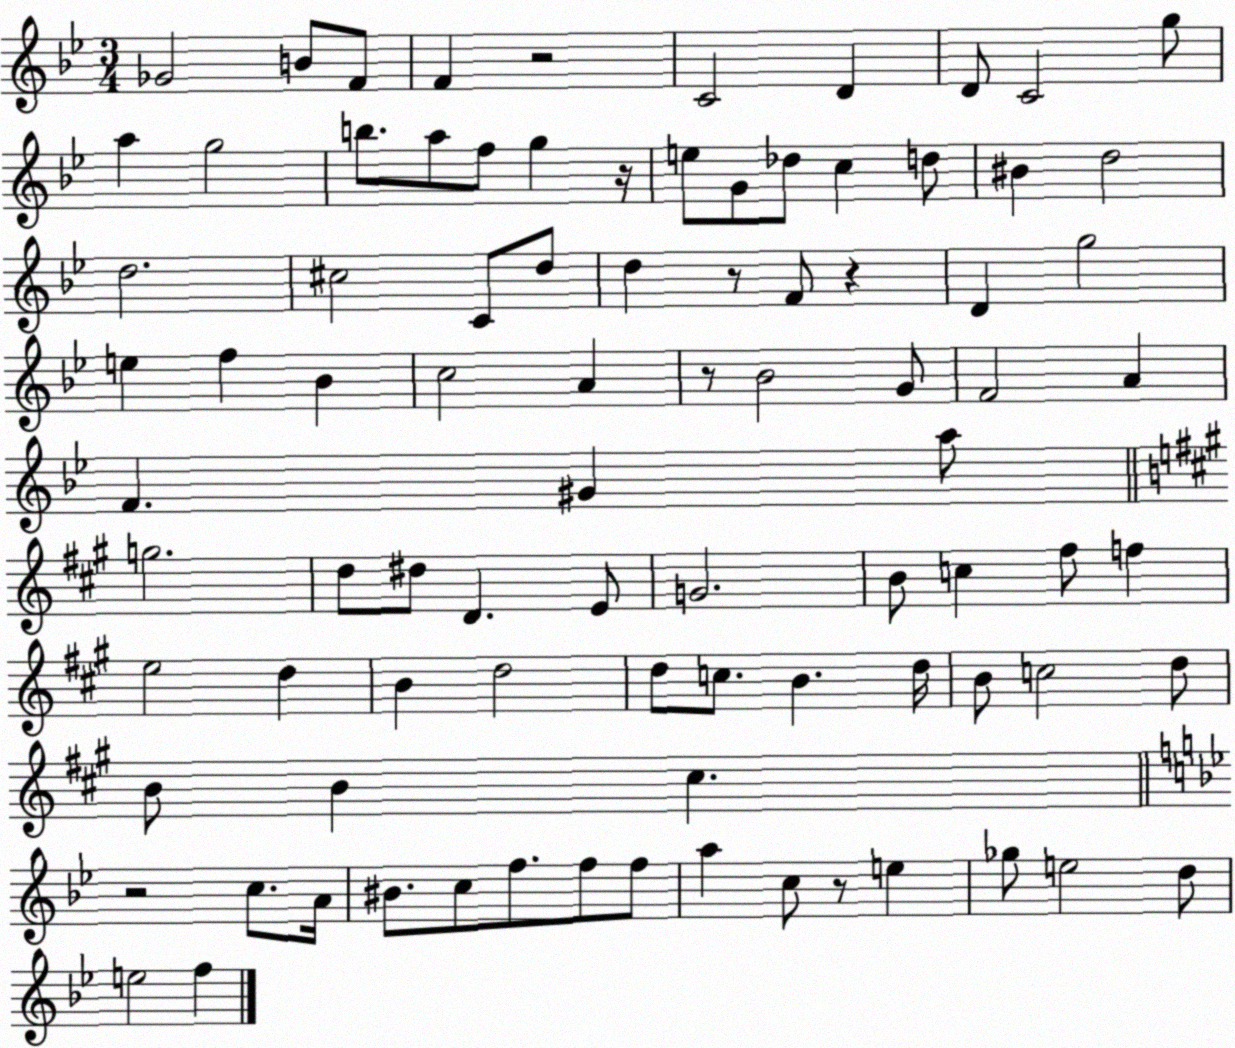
X:1
T:
M:3/4
L:1/8
K:Bb
_G4 =B F | F2 z4 | C4 D2 | D C4 g |
a2 g4 | =b3/2 a f g2 z/2 | =e G _d c2 =d | ^B2 d4 |
d6 | ^c4 =C d | d2 z F z2 | D2 g4 |
=e2 f2 B2 | c4 A2 | z B4 G | F4 A2 |
F3 ^G2 a ||
K:A
=g6 | d ^d =D3 E | =G6 | B =c2 f =f2 |
e4 d2 | B2 d4 | d =c3/2 B3 d/2 | B =c4 d |
B B2 c3 ||
K:Gm
z4 c3/2 A/2 | ^B3/2 c f3/2 f f | a2 c z =e2 | _g =e4 d |
=e4 f2 |]